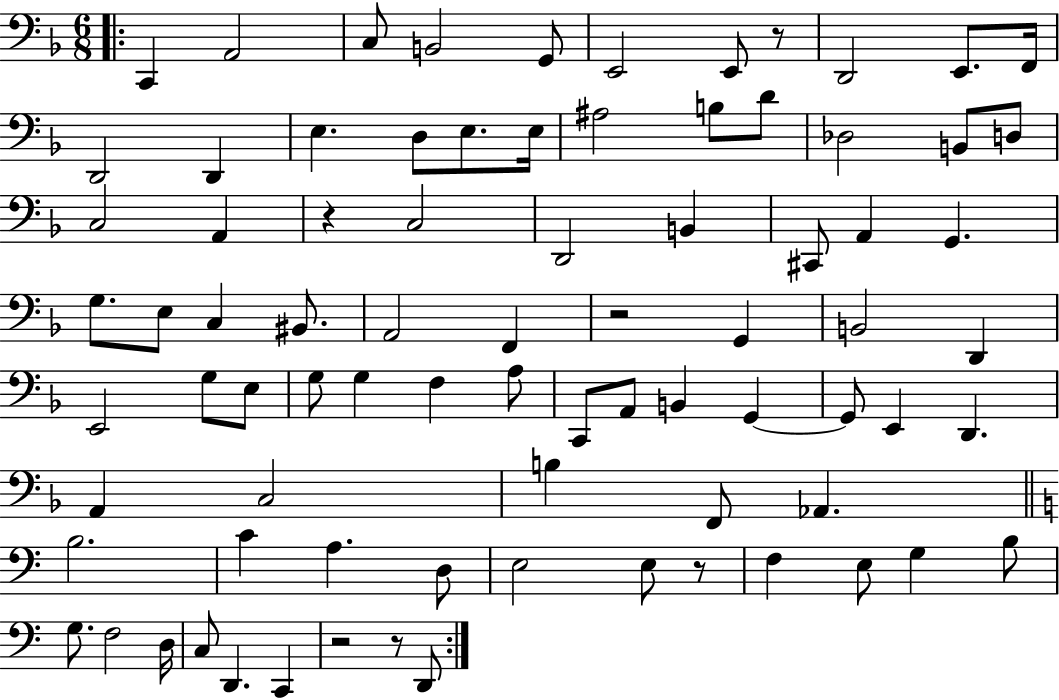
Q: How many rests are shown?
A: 6